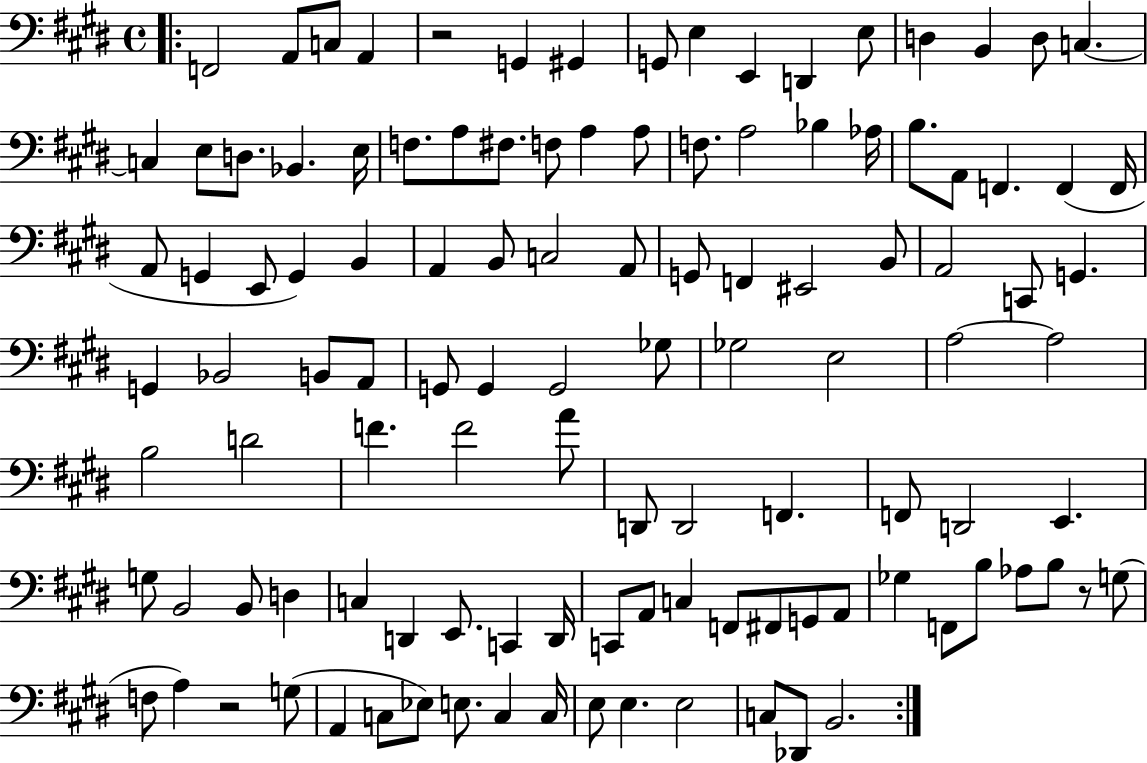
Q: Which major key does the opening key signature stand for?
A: E major